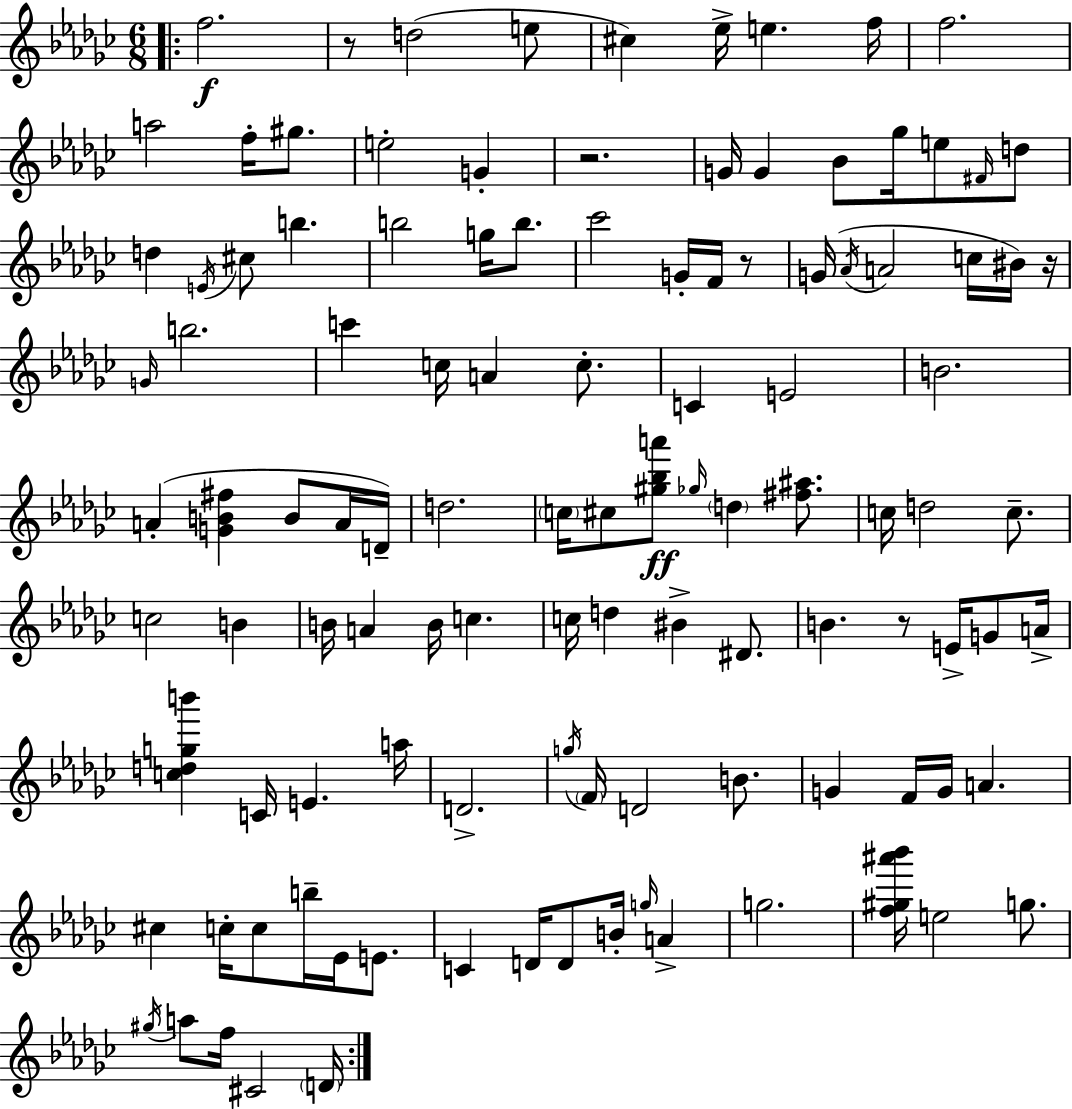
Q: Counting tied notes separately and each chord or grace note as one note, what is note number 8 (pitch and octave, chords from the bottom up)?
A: F5